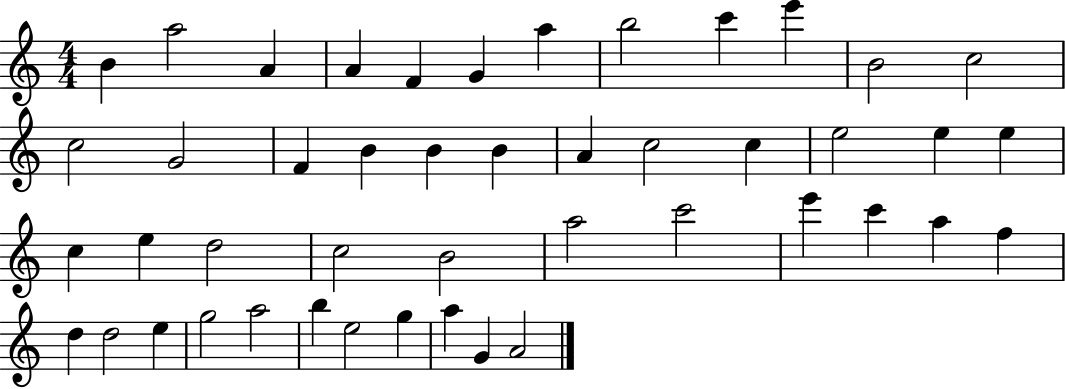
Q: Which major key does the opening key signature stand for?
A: C major